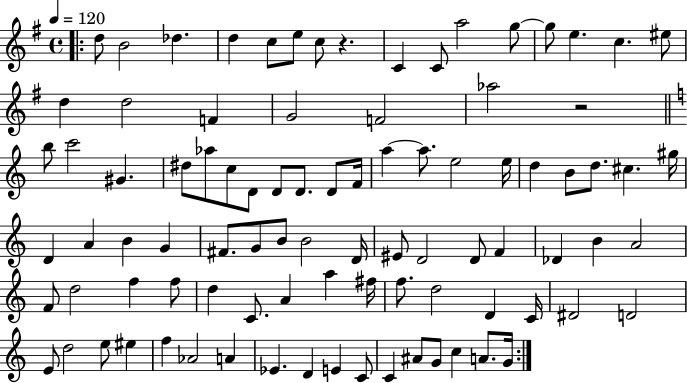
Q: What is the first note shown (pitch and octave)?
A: D5